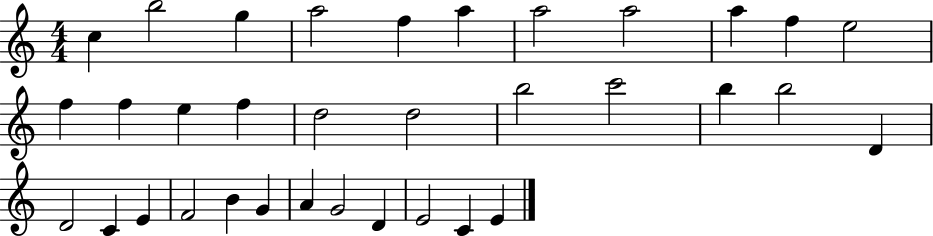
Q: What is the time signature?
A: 4/4